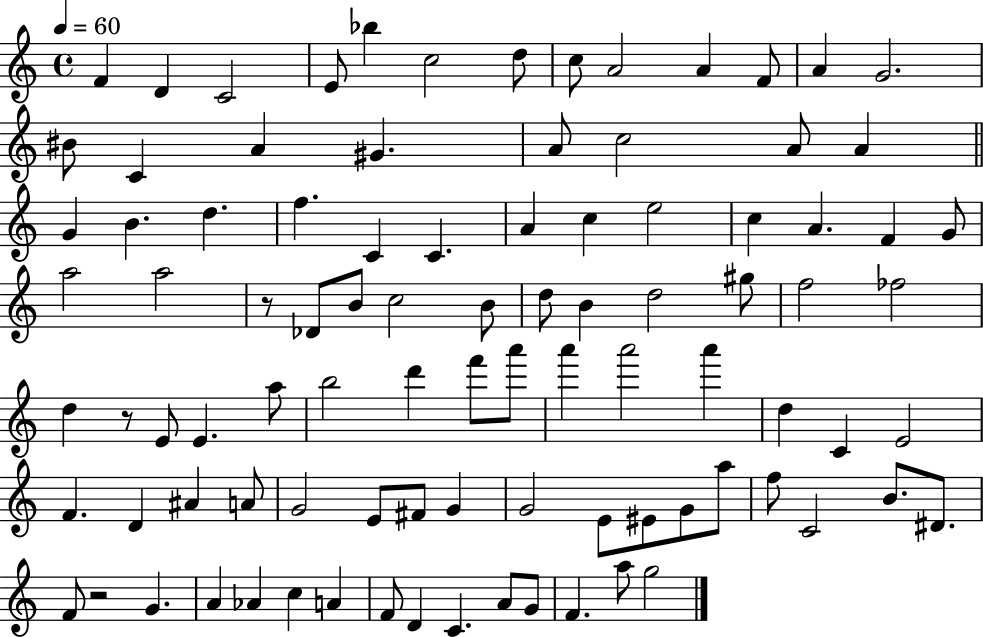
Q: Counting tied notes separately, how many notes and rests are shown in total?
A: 94